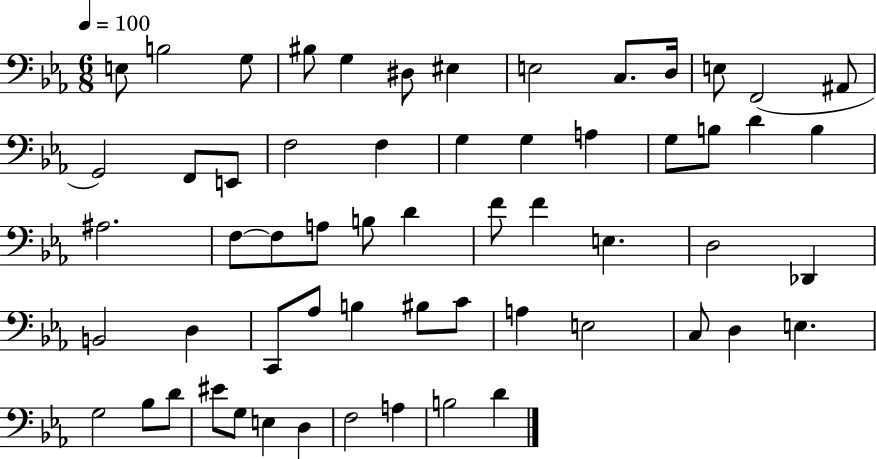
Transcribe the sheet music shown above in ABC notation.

X:1
T:
M:6/8
L:1/8
Q:1/4=100
K:Eb clef=bass
=E, =B,4 G, | ^B, G,2 ^D, ^E,2 | =E,4 C,3/2 D,/2 | =E, (F,,4 ^A,, |
G,,4) F,, =E,, | F,4 F,2 | G,2 G,2 =A,2 | G, =B, D2 =B,2 |
^A,6 | F,- F, =A, =B, D2 | F F2 =E,3 | D,4 _D,,2 |
=B,,4 D,2 | C,, A, =B,2 ^B, C | =A,2 =E,4 | C, D,2 =E,3 |
G,4 B, D | ^E G, =E,2 D,2 | F,4 =A,2 | =B,4 D2 |]